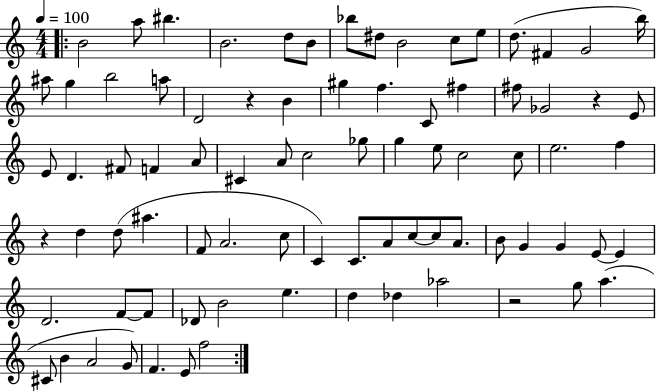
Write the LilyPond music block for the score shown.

{
  \clef treble
  \numericTimeSignature
  \time 4/4
  \key c \major
  \tempo 4 = 100
  \repeat volta 2 { \bar ".|:" b'2 a''8 bis''4. | b'2. d''8 b'8 | bes''8 dis''8 b'2 c''8 e''8 | d''8.( fis'4 g'2 b''16) | \break ais''8 g''4 b''2 a''8 | d'2 r4 b'4 | gis''4 f''4. c'8 fis''4 | fis''8 ges'2 r4 e'8 | \break e'8 d'4. fis'8 f'4 a'8 | cis'4 a'8 c''2 ges''8 | g''4 e''8 c''2 c''8 | e''2. f''4 | \break r4 d''4 d''8( ais''4. | f'8 a'2. c''8 | c'4) c'8. a'8 c''8~ c''8 a'8. | b'8 g'4 g'4 e'8~ e'4 | \break d'2. f'8~ f'8 | des'8 b'2 e''4. | d''4 des''4 aes''2 | r2 g''8 a''4.( | \break cis'8 b'4 a'2 g'8) | f'4. e'8 f''2 | }
}